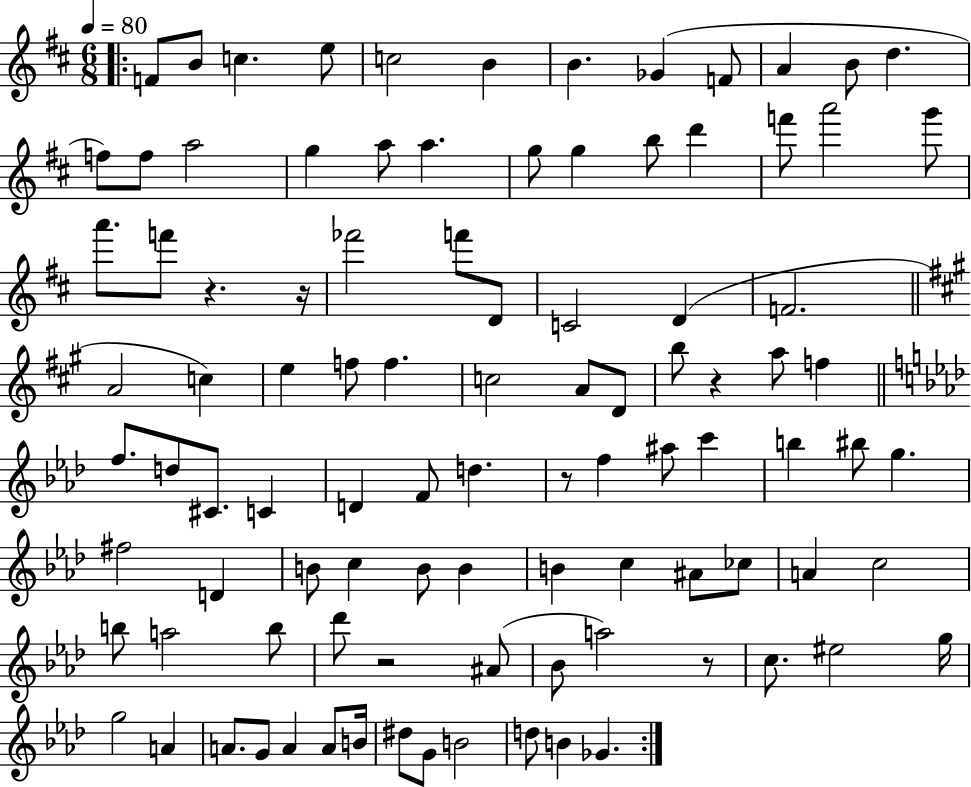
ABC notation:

X:1
T:
M:6/8
L:1/8
Q:1/4=80
K:D
|: =F B =c3 e | =c4 B2 | B3 (_G2 =F | A2 B d3 |
=f) =f a4 | g2 a a3 | g g2 b d'2 | =f' a'4 g' |
a'3/2 =f' z3 z/2 | _f'4 =f' D | =C4 (D2 | =F6 ||
K:A
A4 =c2) | e2 =f =f3 | =c4 A D | b z2 a =f2 ||
K:Ab
f3/2 =d ^C3/2 =C2 | =D2 F =d3 | z f2 ^a c'2 | =b2 ^b g3 |
^f4 =D2 | =B c2 =B =B2 | =B2 c2 ^A _c | =A2 c4 |
=b =a4 =b | d' z4 (^A | B =a4) z | c3/2 ^e4 g/2 |
g4 =A2 | =A3/2 G =A2 =A =B/2 | ^d G =B4 | =d =B2 _G3 :|